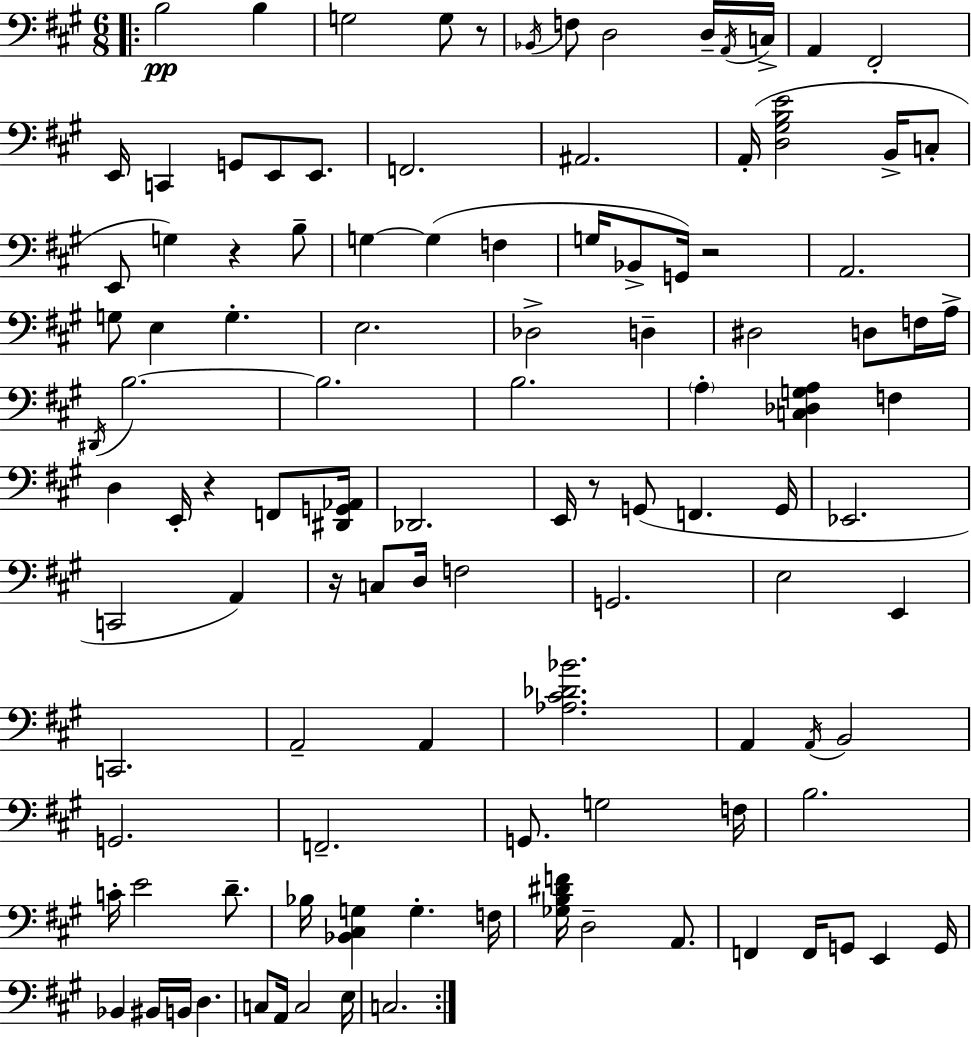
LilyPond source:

{
  \clef bass
  \numericTimeSignature
  \time 6/8
  \key a \major
  \repeat volta 2 { \bar ".|:" b2\pp b4 | g2 g8 r8 | \acciaccatura { bes,16 } f8 d2 d16-- \acciaccatura { a,16 } c16-> | a,4 fis,2-. | \break e,16 c,4 g,8 e,8 e,8. | f,2. | ais,2. | a,16-.( <d gis b e'>2 b,16-> c8-. | \break e,8 g4) r4 b8-- | g4~ g4( f4 | g16 bes,8-> g,16) r2 | a,2. | \break g8 e4 g4.-. | e2. | des2-> d4-- | dis2 d8 f16 a16-> | \break \acciaccatura { dis,16 } b2.~ | b2. | b2. | \parenthesize a4-. <c des g a>4 f4 | \break d4 e,16-. r4 f,8 <dis, g, aes,>16 | des,2. | e,16 r8 g,8( f,4. g,16 | ees,2. | \break c,2 a,4) | r16 c8 d16 f2 | g,2. | e2 e,4 | \break c,2. | a,2-- a,4 | <aes cis' des' bes'>2. | a,4 \acciaccatura { a,16 } b,2 | \break g,2. | f,2.-- | g,8. g2 f16 | b2. | \break c'16-. e'2 d'8.-- | bes16 <bes, cis g>4 g4.-. f16 | <ges b dis' f'>16 d2-- a,8. | f,4 f,16 g,8 e,4 g,16 | \break bes,4 bis,16 b,16 d4. | c8 a,16 c2 e16 | c2. | }
}